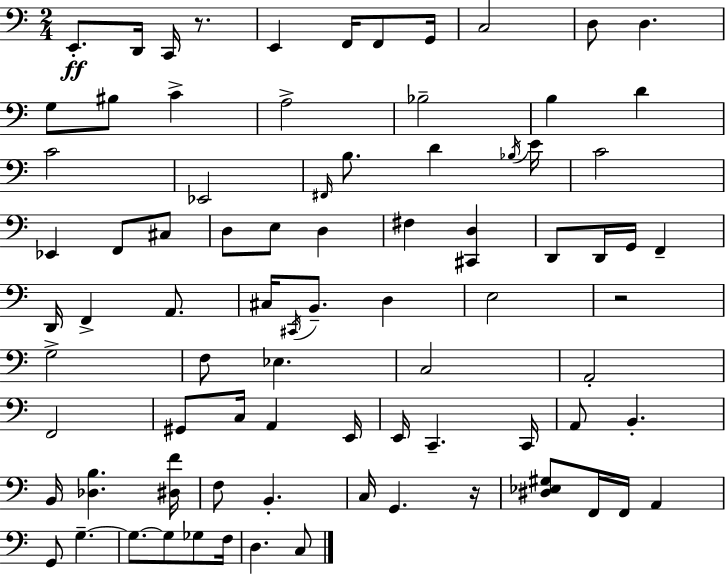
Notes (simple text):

E2/e. D2/s C2/s R/e. E2/q F2/s F2/e G2/s C3/h D3/e D3/q. G3/e B#3/e C4/q A3/h Bb3/h B3/q D4/q C4/h Eb2/h {F#2/s} B3/e. D4/q {Bb3/s} E4/s C4/h Eb2/q F2/e C#3/e D3/e E3/e D3/q F#3/q [C#2,D3]/q D2/e D2/s G2/s F2/q D2/s F2/q A2/e. C#3/s {C#2/s} B2/e. D3/q E3/h R/h G3/h F3/e Eb3/q. C3/h A2/h F2/h G#2/e C3/s A2/q E2/s E2/s C2/q. C2/s A2/e B2/q. B2/s [Db3,B3]/q. [D#3,F4]/s F3/e B2/q. C3/s G2/q. R/s [D#3,Eb3,G#3]/e F2/s F2/s A2/q G2/e G3/q. G3/e. G3/e Gb3/e F3/s D3/q. C3/e